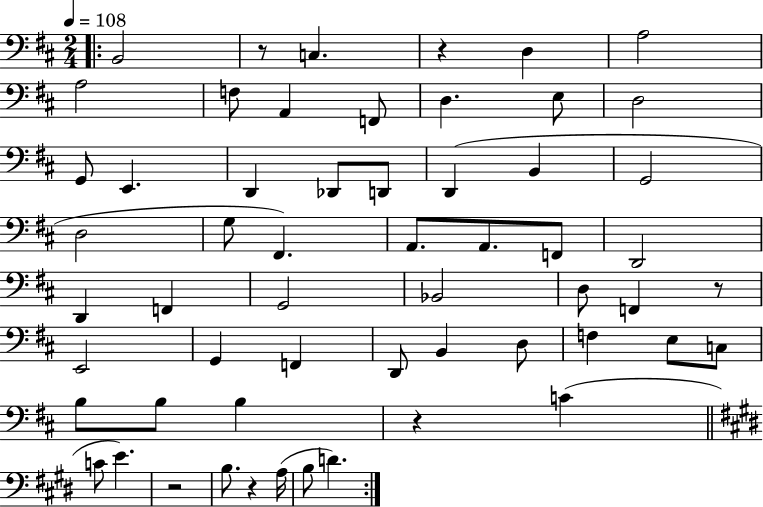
B2/h R/e C3/q. R/q D3/q A3/h A3/h F3/e A2/q F2/e D3/q. E3/e D3/h G2/e E2/q. D2/q Db2/e D2/e D2/q B2/q G2/h D3/h G3/e F#2/q. A2/e. A2/e. F2/e D2/h D2/q F2/q G2/h Bb2/h D3/e F2/q R/e E2/h G2/q F2/q D2/e B2/q D3/e F3/q E3/e C3/e B3/e B3/e B3/q R/q C4/q C4/e E4/q. R/h B3/e. R/q A3/s B3/e D4/q.